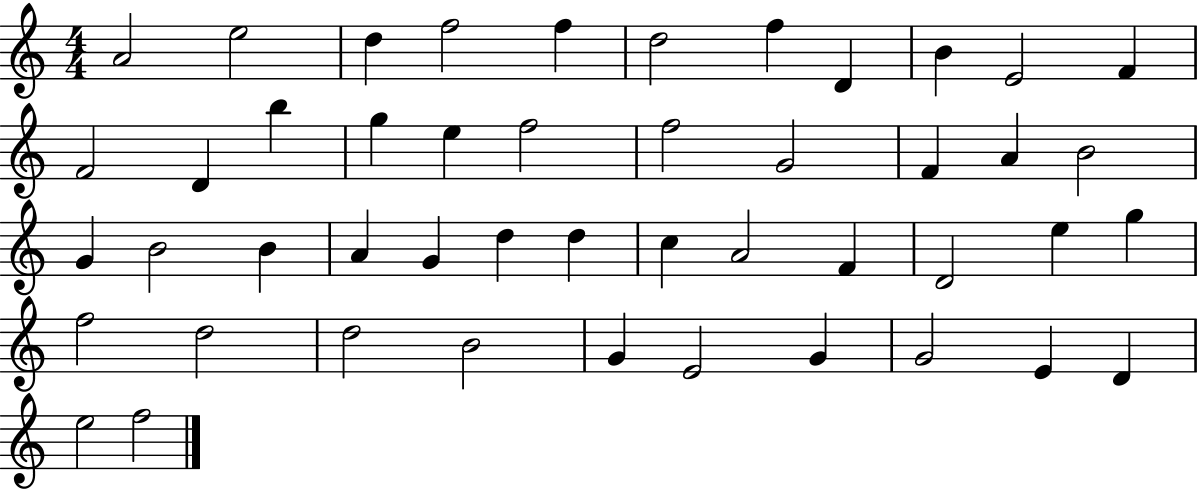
{
  \clef treble
  \numericTimeSignature
  \time 4/4
  \key c \major
  a'2 e''2 | d''4 f''2 f''4 | d''2 f''4 d'4 | b'4 e'2 f'4 | \break f'2 d'4 b''4 | g''4 e''4 f''2 | f''2 g'2 | f'4 a'4 b'2 | \break g'4 b'2 b'4 | a'4 g'4 d''4 d''4 | c''4 a'2 f'4 | d'2 e''4 g''4 | \break f''2 d''2 | d''2 b'2 | g'4 e'2 g'4 | g'2 e'4 d'4 | \break e''2 f''2 | \bar "|."
}